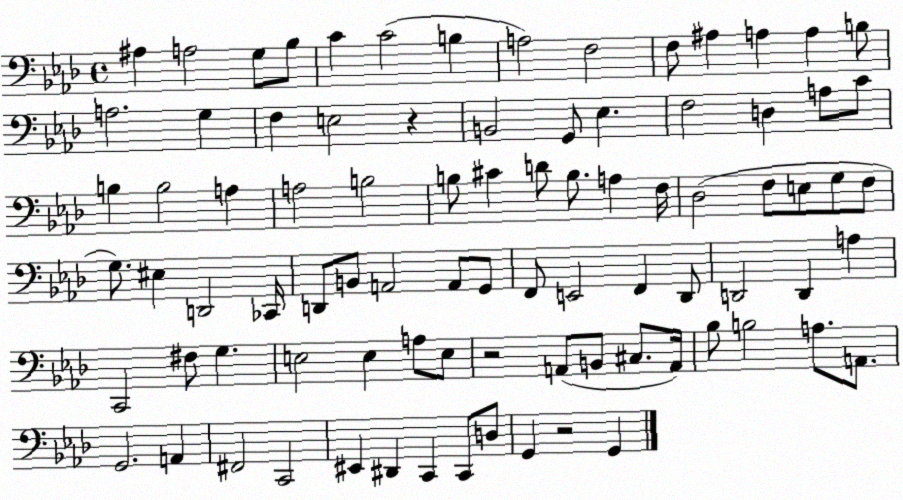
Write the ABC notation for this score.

X:1
T:
M:C
L:1/8
K:Ab clef=bass
^A,2 =A,4 G, B, | C2 (C4 =B,2 | =A,4) F,4 | F, ^A,2 =A,2 =A,2 =B, |
=A,6 G,2 | F,2 =E,4 z2 | =B,,4 G,, E,3 | F,4 =D,2 =A, C |
=B,2 =B,4 =A,2 | =A,4 =B,4 | =B, ^C2 =D =B,3/2 =A,2 F,/2 | (D,4 F, =E, G, F, |
G,3/2) ^E,2 =D,,4 _C,,/2 | =D,, =B,, =A,,4 =A,, G,, | F,, =E,,4 F,,2 D,, | =D,,4 =D,,2 =A,2 |
C,,4 ^F, G,3 | =E,4 =E,2 =A, =E, | z4 (=A,, =B,, ^C,3/2 =A,,/2) | B, =B,4 =A,3/2 =A,,3/2 |
G,,6 =A,,2 | ^F,,4 C,,4 | ^E,,2 ^D,,2 C,,2 C,, =D, | G,,2 z4 G,,2 |]